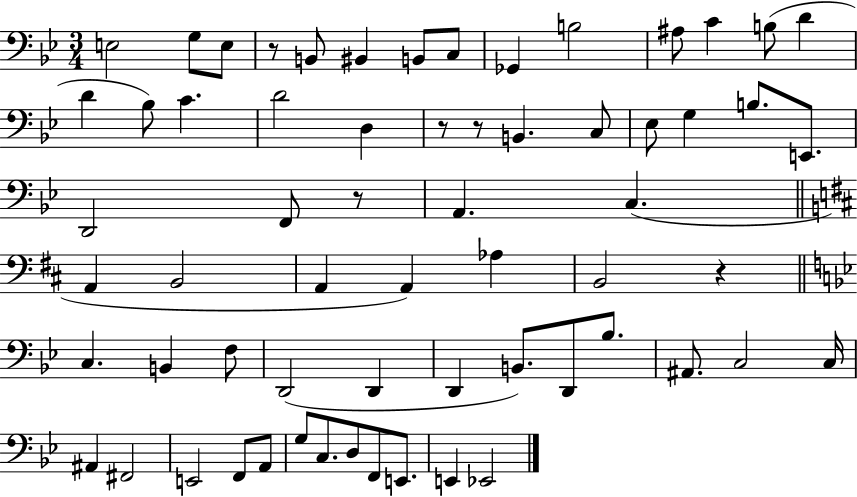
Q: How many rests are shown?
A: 5